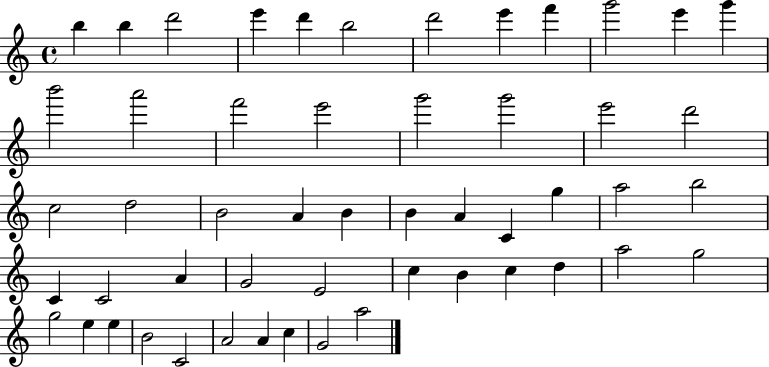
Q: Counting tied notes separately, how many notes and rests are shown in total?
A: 52